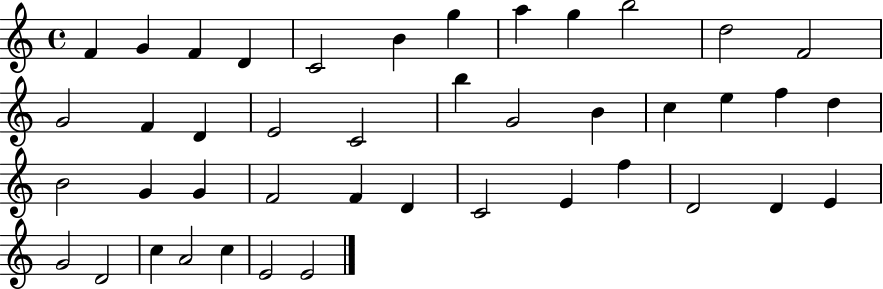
{
  \clef treble
  \time 4/4
  \defaultTimeSignature
  \key c \major
  f'4 g'4 f'4 d'4 | c'2 b'4 g''4 | a''4 g''4 b''2 | d''2 f'2 | \break g'2 f'4 d'4 | e'2 c'2 | b''4 g'2 b'4 | c''4 e''4 f''4 d''4 | \break b'2 g'4 g'4 | f'2 f'4 d'4 | c'2 e'4 f''4 | d'2 d'4 e'4 | \break g'2 d'2 | c''4 a'2 c''4 | e'2 e'2 | \bar "|."
}